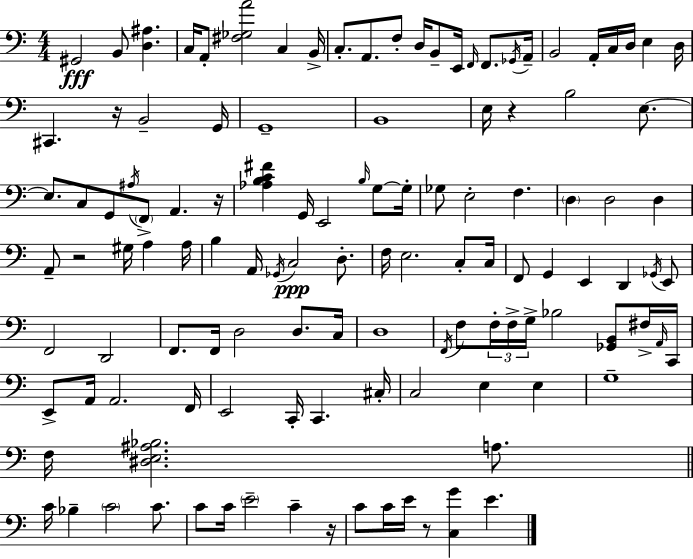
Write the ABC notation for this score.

X:1
T:
M:4/4
L:1/8
K:C clef=bass
!fff!^G,,4 B,, [D,^A,]3 | C,/2 .A,, [^F,_G,A]4 C,2 !accent!B,,/2 | .C,3/2 A,,3/2 .F, D,/2 !tenuto!B,, E,,/2 {F,,/2} F,,3/2 {/_G,,/2} !tenuto!A,,/2 | B,,4 .A,,/2 C,/2 D,/2 E,2 D,/2 |
^C,,3 z/2 !tenuto!B,,4 G,,/2 | !tenuto!G,,8 | B,,8 | E,/2 z2 B,4 E,3/2- |
E,3/2 C, G,, {/^A,/2} !accent!F,, =A,,3 z/2 | [_A,B,C^F]2 G,,/2 E,,4 {B,/2} G,- .G,/2 | _G, .E,4 F,3 | D,2 D,4 D,2 |
!tenuto!A,, z4 ^G,/2 A,2 A,/2 | B,2 A,,/2 {/_G,,/2} !ppp!C,4 .D,3/2 | F,/2 E,6 .C, C,/2 | F,, G,,2 E,,2 D,,2 {/_G,,/2} E,, |
F,,4 D,,4 | F,,3/2 F,,/2 D,4 D,3/2 C,/2 | D,8 | {/F,,/2} F, (3.F,/2 !accent!F,/2 !accent!G,/2 _B,4 [_G,,=B,,] !accent!^F,/2 {A,,/2} C,,/2 |
!accent!E,, A,,/2 A,,6 F,,/2 | E,,4 .C,,/2 C,,3 .^C,/2 | C,4 E,2 E,2 | !tenuto!G,8 |
F,/2 [^D,E,^A,_B,]6 =A,3/2 ||
K:C clef=bass
C/2 !tenuto!_B,2 C4 C3/2 | C C/2 !tenuto!E4 !tenuto!C2 z/2 | C C/2 E/2 z [C,G]2 E3 |]